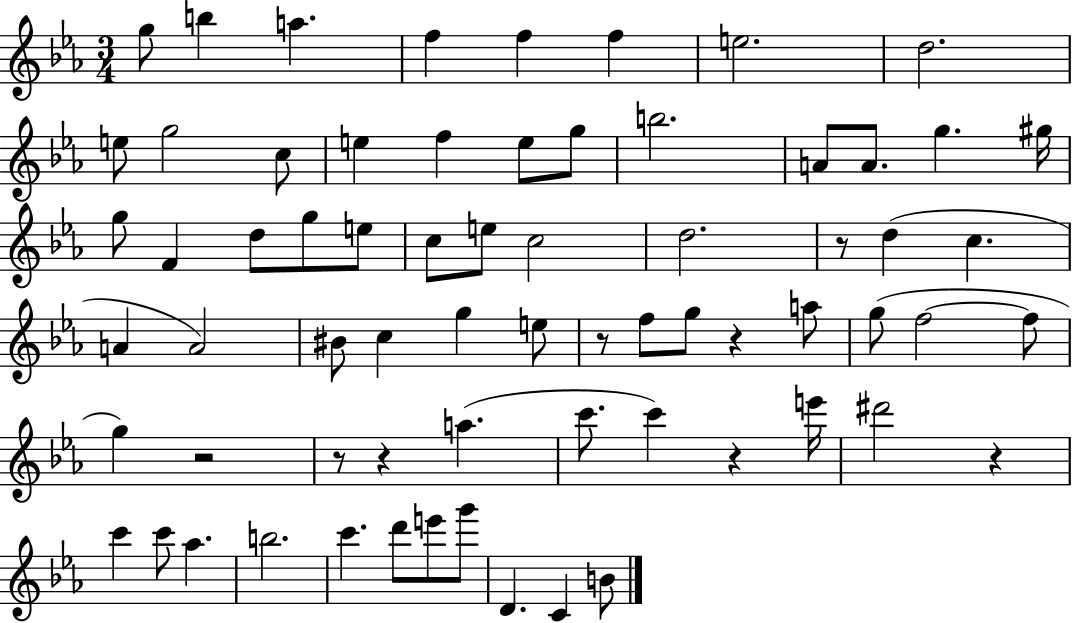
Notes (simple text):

G5/e B5/q A5/q. F5/q F5/q F5/q E5/h. D5/h. E5/e G5/h C5/e E5/q F5/q E5/e G5/e B5/h. A4/e A4/e. G5/q. G#5/s G5/e F4/q D5/e G5/e E5/e C5/e E5/e C5/h D5/h. R/e D5/q C5/q. A4/q A4/h B#4/e C5/q G5/q E5/e R/e F5/e G5/e R/q A5/e G5/e F5/h F5/e G5/q R/h R/e R/q A5/q. C6/e. C6/q R/q E6/s D#6/h R/q C6/q C6/e Ab5/q. B5/h. C6/q. D6/e E6/e G6/e D4/q. C4/q B4/e